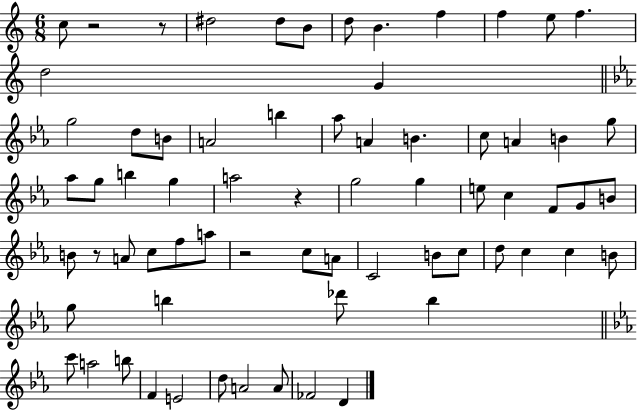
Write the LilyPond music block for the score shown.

{
  \clef treble
  \numericTimeSignature
  \time 6/8
  \key c \major
  c''8 r2 r8 | dis''2 dis''8 b'8 | d''8 b'4. f''4 | f''4 e''8 f''4. | \break d''2 g'4 | \bar "||" \break \key c \minor g''2 d''8 b'8 | a'2 b''4 | aes''8 a'4 b'4. | c''8 a'4 b'4 g''8 | \break aes''8 g''8 b''4 g''4 | a''2 r4 | g''2 g''4 | e''8 c''4 f'8 g'8 b'8 | \break b'8 r8 a'8 c''8 f''8 a''8 | r2 c''8 a'8 | c'2 b'8 c''8 | d''8 c''4 c''4 b'8 | \break g''8 b''4 des'''8 b''4 | \bar "||" \break \key c \minor c'''8 a''2 b''8 | f'4 e'2 | d''8 a'2 a'8 | fes'2 d'4 | \break \bar "|."
}